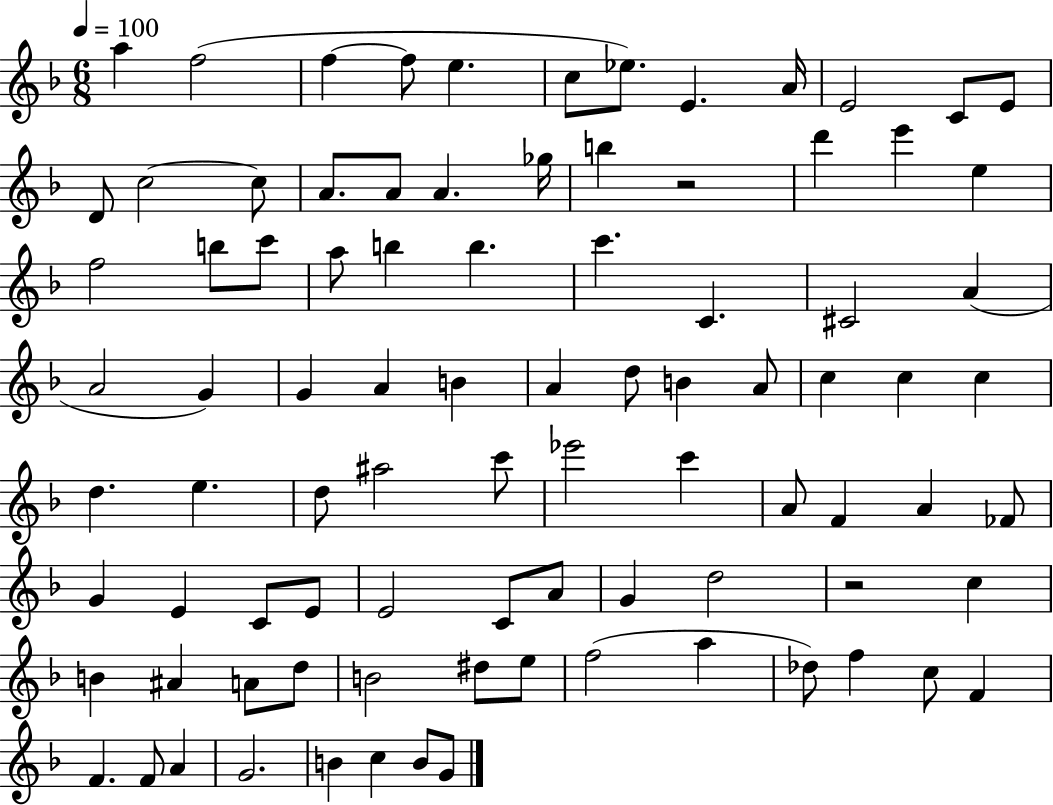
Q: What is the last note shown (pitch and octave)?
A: G4